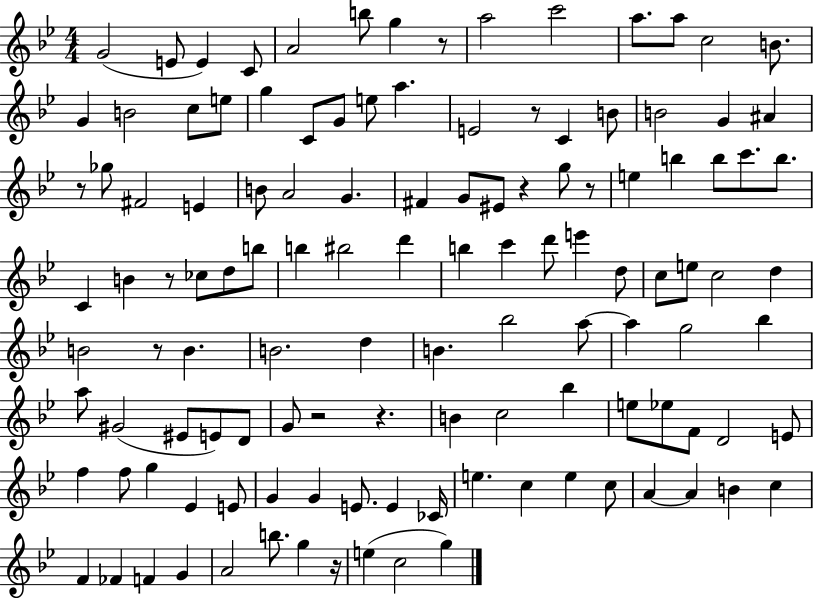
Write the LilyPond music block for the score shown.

{
  \clef treble
  \numericTimeSignature
  \time 4/4
  \key bes \major
  g'2( e'8 e'4) c'8 | a'2 b''8 g''4 r8 | a''2 c'''2 | a''8. a''8 c''2 b'8. | \break g'4 b'2 c''8 e''8 | g''4 c'8 g'8 e''8 a''4. | e'2 r8 c'4 b'8 | b'2 g'4 ais'4 | \break r8 ges''8 fis'2 e'4 | b'8 a'2 g'4. | fis'4 g'8 eis'8 r4 g''8 r8 | e''4 b''4 b''8 c'''8. b''8. | \break c'4 b'4 r8 ces''8 d''8 b''8 | b''4 bis''2 d'''4 | b''4 c'''4 d'''8 e'''4 d''8 | c''8 e''8 c''2 d''4 | \break b'2 r8 b'4. | b'2. d''4 | b'4. bes''2 a''8~ | a''4 g''2 bes''4 | \break a''8 gis'2( eis'8 e'8) d'8 | g'8 r2 r4. | b'4 c''2 bes''4 | e''8 ees''8 f'8 d'2 e'8 | \break f''4 f''8 g''4 ees'4 e'8 | g'4 g'4 e'8. e'4 ces'16 | e''4. c''4 e''4 c''8 | a'4~ a'4 b'4 c''4 | \break f'4 fes'4 f'4 g'4 | a'2 b''8. g''4 r16 | e''4( c''2 g''4) | \bar "|."
}